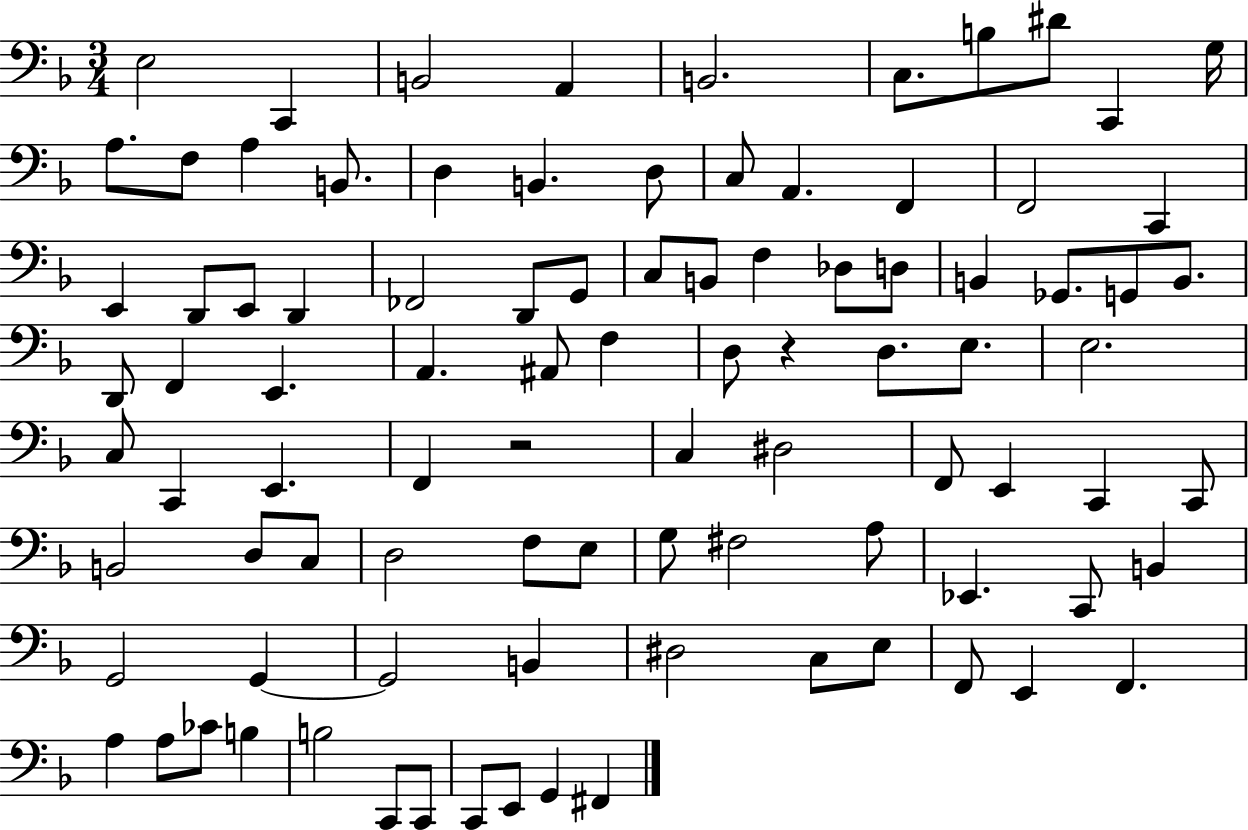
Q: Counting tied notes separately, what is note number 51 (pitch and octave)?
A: E2